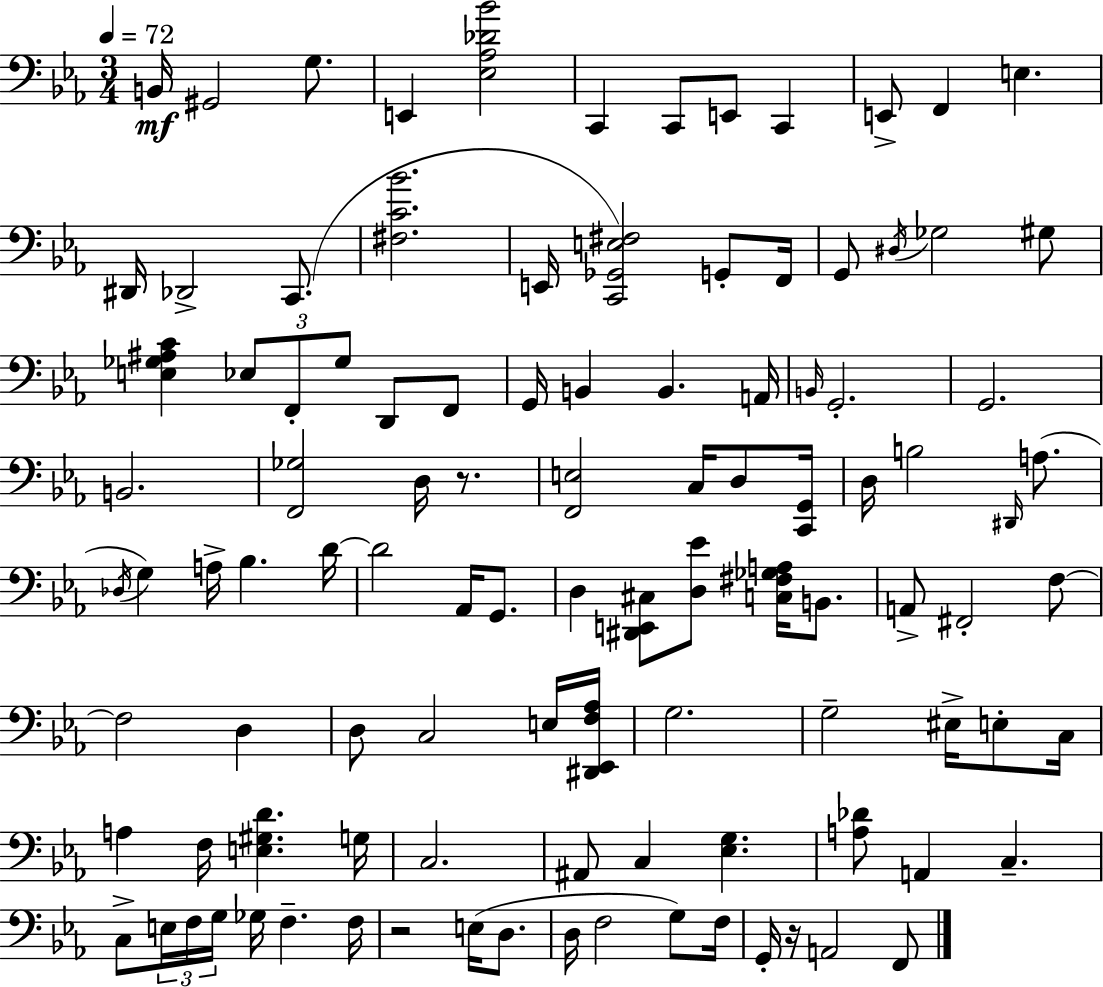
B2/s G#2/h G3/e. E2/q [Eb3,Ab3,Db4,Bb4]/h C2/q C2/e E2/e C2/q E2/e F2/q E3/q. D#2/s Db2/h C2/e. [F#3,C4,Bb4]/h. E2/s [C2,Gb2,E3,F#3]/h G2/e F2/s G2/e {D#3/s} Gb3/h G#3/e [E3,Gb3,A#3,C4]/q 3(Eb3/e F2/e Gb3/e) D2/e F2/e G2/s B2/q B2/q. A2/s {B2/s} G2/h. G2/h. B2/h. [F2,Gb3]/h D3/s R/e. [F2,E3]/h C3/s D3/e [C2,G2]/s D3/s B3/h {D#2/s} A3/e. {Db3/s} G3/q A3/s Bb3/q. D4/s D4/h Ab2/s G2/e. D3/q [D#2,E2,C#3]/e [D3,Eb4]/e [C3,F#3,Gb3,A3]/s B2/e. A2/e F#2/h F3/e F3/h D3/q D3/e C3/h E3/s [D#2,Eb2,F3,Ab3]/s G3/h. G3/h E#3/s E3/e C3/s A3/q F3/s [E3,G#3,D4]/q. G3/s C3/h. A#2/e C3/q [Eb3,G3]/q. [A3,Db4]/e A2/q C3/q. C3/e 3(E3/s F3/s G3/s) Gb3/s F3/q. F3/s R/h E3/s D3/e. D3/s F3/h G3/e F3/s G2/s R/s A2/h F2/e